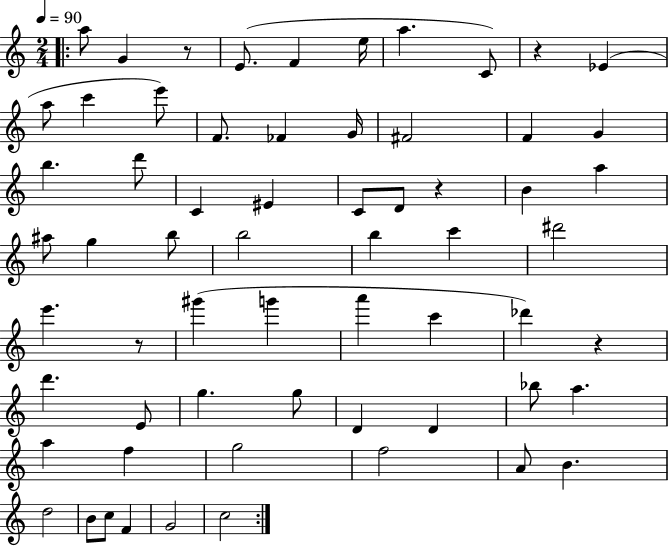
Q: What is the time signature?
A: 2/4